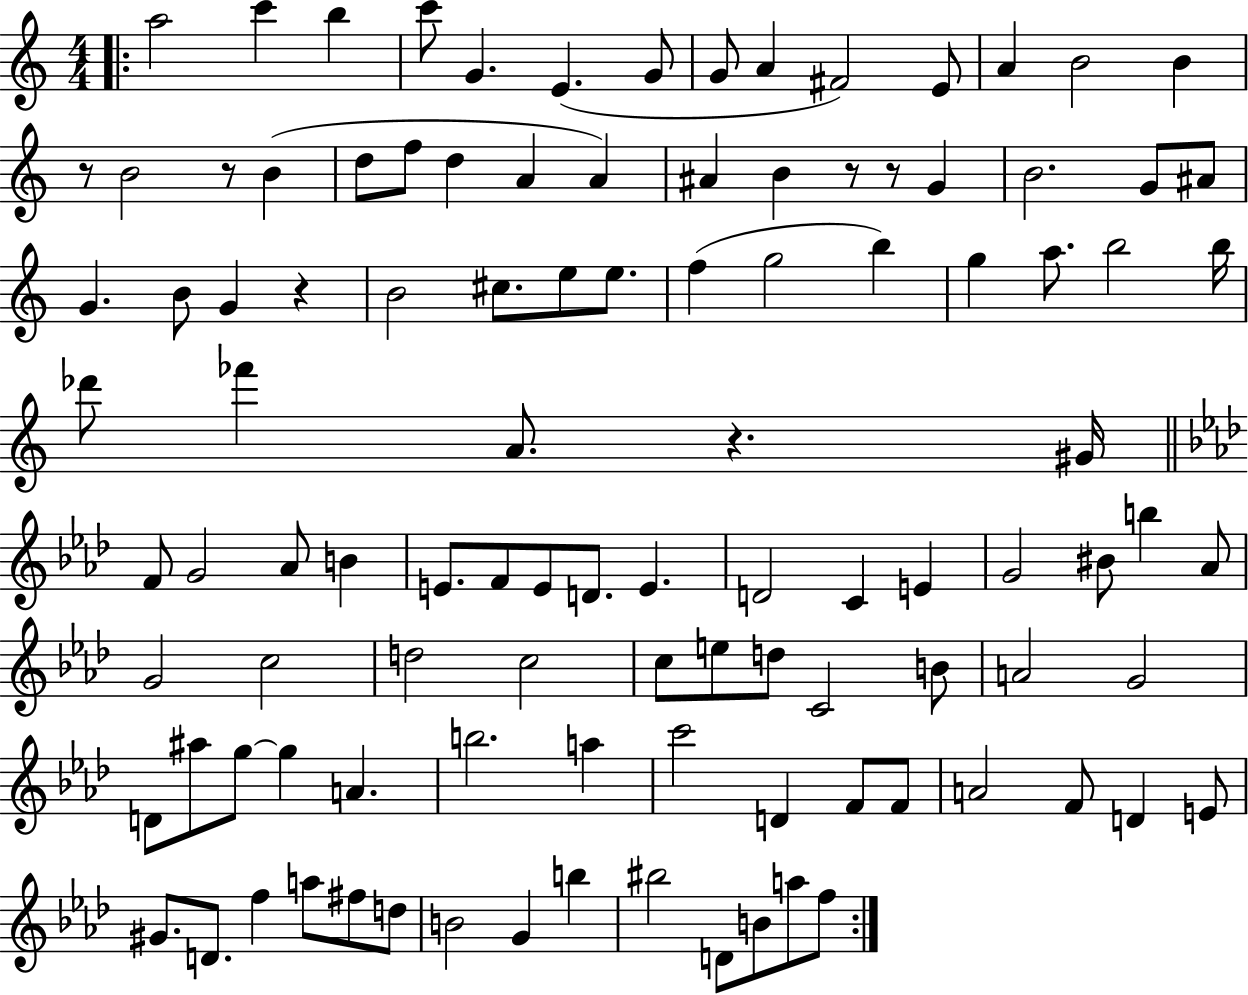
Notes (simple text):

A5/h C6/q B5/q C6/e G4/q. E4/q. G4/e G4/e A4/q F#4/h E4/e A4/q B4/h B4/q R/e B4/h R/e B4/q D5/e F5/e D5/q A4/q A4/q A#4/q B4/q R/e R/e G4/q B4/h. G4/e A#4/e G4/q. B4/e G4/q R/q B4/h C#5/e. E5/e E5/e. F5/q G5/h B5/q G5/q A5/e. B5/h B5/s Db6/e Fb6/q A4/e. R/q. G#4/s F4/e G4/h Ab4/e B4/q E4/e. F4/e E4/e D4/e. E4/q. D4/h C4/q E4/q G4/h B#4/e B5/q Ab4/e G4/h C5/h D5/h C5/h C5/e E5/e D5/e C4/h B4/e A4/h G4/h D4/e A#5/e G5/e G5/q A4/q. B5/h. A5/q C6/h D4/q F4/e F4/e A4/h F4/e D4/q E4/e G#4/e. D4/e. F5/q A5/e F#5/e D5/e B4/h G4/q B5/q B#5/h D4/e B4/e A5/e F5/e